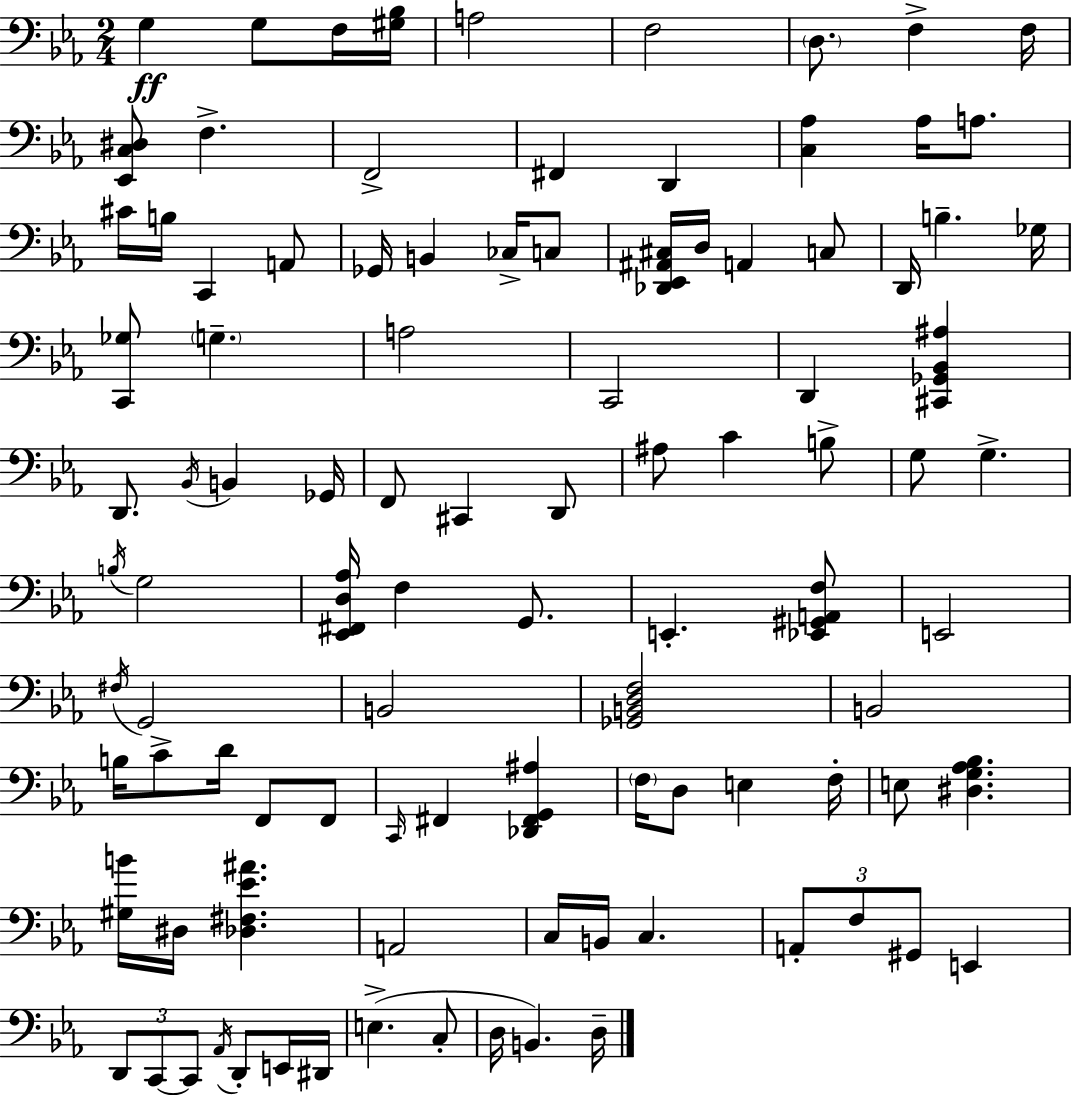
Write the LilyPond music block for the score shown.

{
  \clef bass
  \numericTimeSignature
  \time 2/4
  \key ees \major
  g4\ff g8 f16 <gis bes>16 | a2 | f2 | \parenthesize d8. f4-> f16 | \break <ees, c dis>8 f4.-> | f,2-> | fis,4 d,4 | <c aes>4 aes16 a8. | \break cis'16 b16 c,4 a,8 | ges,16 b,4 ces16-> c8 | <des, ees, ais, cis>16 d16 a,4 c8 | d,16 b4.-- ges16 | \break <c, ges>8 \parenthesize g4.-- | a2 | c,2 | d,4 <cis, ges, bes, ais>4 | \break d,8. \acciaccatura { bes,16 } b,4 ges,16 | f,8 cis,4 d,8 | ais8 c'4 b8-> | g8 g4.-> | \break \acciaccatura { b16 } g2 | <ees, fis, d aes>16 f4 g,8. | e,4.-. <ees, gis, a, f>8 | e,2 | \break \acciaccatura { fis16 } g,2 | b,2 | <ges, b, d f>2 | b,2 | \break b16 c'8-> d'16 f,8 f,8 | \grace { c,16 } fis,4 <des, fis, g, ais>4 | \parenthesize f16 d8 e4 f16-. | e8 <dis g aes bes>4. | \break <gis b'>16 dis16 <des fis ees' ais'>4. | a,2 | c16 b,16 c4. | \tuplet 3/2 { a,8-. f8 gis,8 } e,4 | \break \tuplet 3/2 { d,8 c,8~ c,8 } \acciaccatura { aes,16 } d,8-. e,16 dis,16 | e4.->( c8-. | d16 b,4.) d16-- | \bar "|."
}